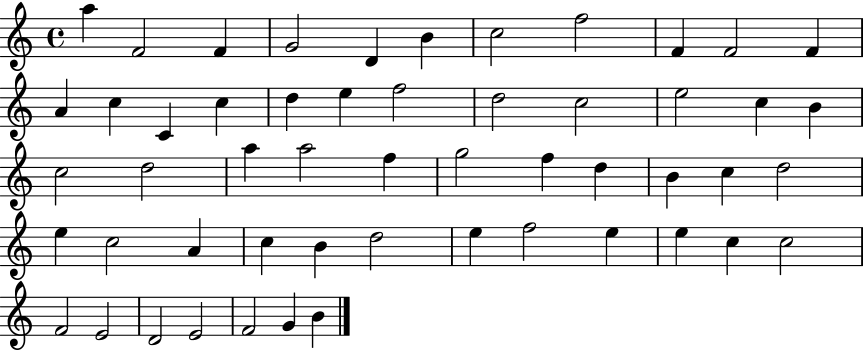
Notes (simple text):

A5/q F4/h F4/q G4/h D4/q B4/q C5/h F5/h F4/q F4/h F4/q A4/q C5/q C4/q C5/q D5/q E5/q F5/h D5/h C5/h E5/h C5/q B4/q C5/h D5/h A5/q A5/h F5/q G5/h F5/q D5/q B4/q C5/q D5/h E5/q C5/h A4/q C5/q B4/q D5/h E5/q F5/h E5/q E5/q C5/q C5/h F4/h E4/h D4/h E4/h F4/h G4/q B4/q